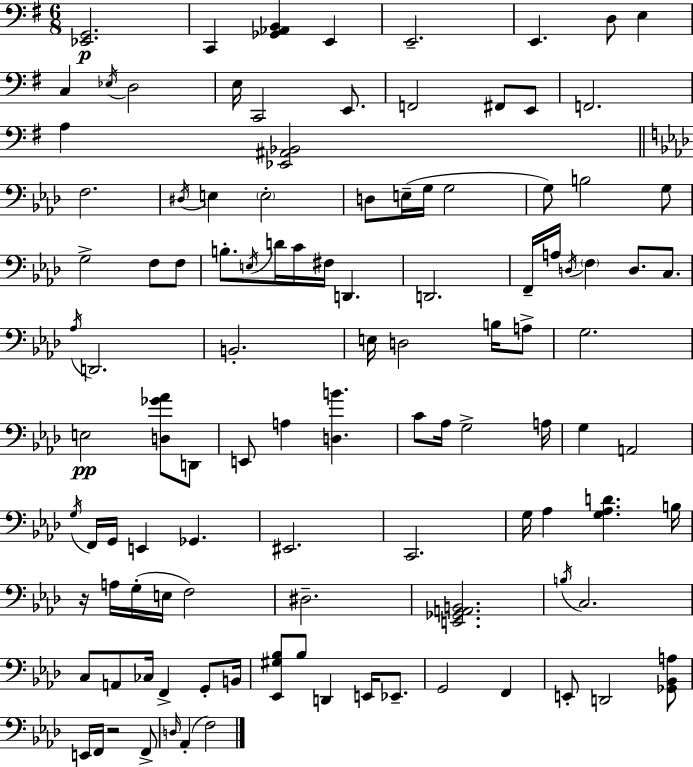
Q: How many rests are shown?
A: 2